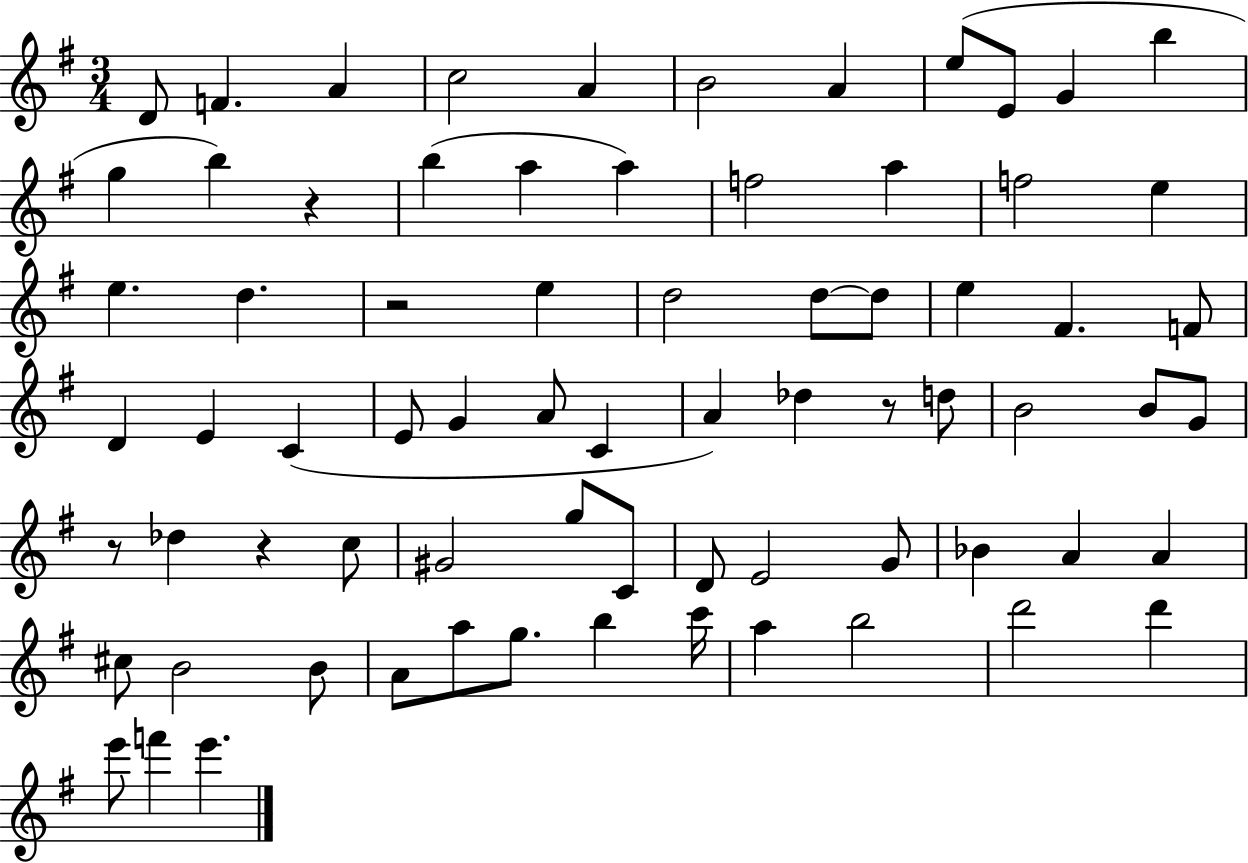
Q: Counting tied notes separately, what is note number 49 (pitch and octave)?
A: E4